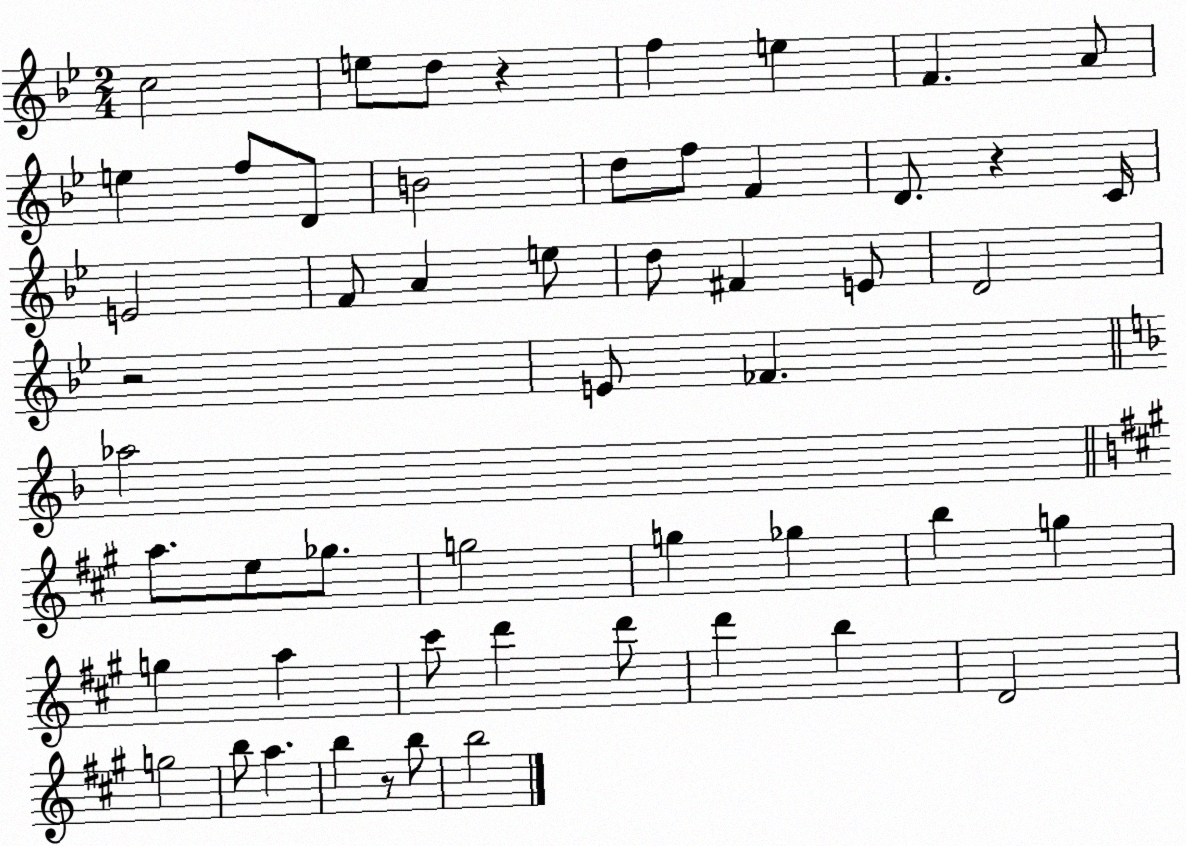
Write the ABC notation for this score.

X:1
T:
M:2/4
L:1/8
K:Bb
c4 | =e d z2 | f2 =e2 | F3 A |
=e2 f D | =B4 | d f F2 | D3/2 z2 C/2 |
=E4 | F A2 =e | d ^F2 =E | D4 |
z4 | =E _F3 ||
K:F
_a4 ||
K:A
a3/2 e _g3/2 | =g4 | =g2 _g2 | b2 =g2 |
=g2 a2 | c' d'2 d' | d'2 b2 | D4 |
=g4 | b a3 | b2 z b | b4 |]